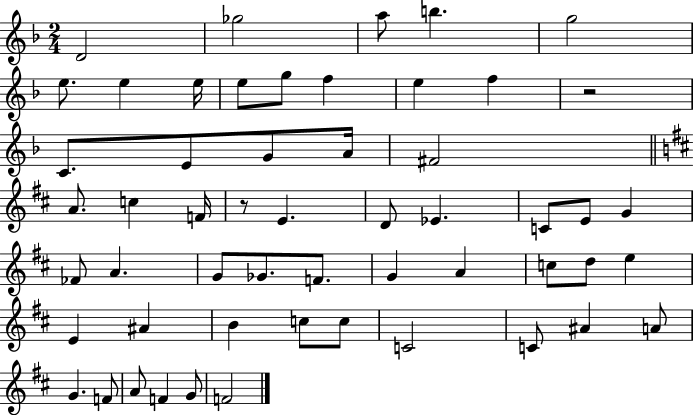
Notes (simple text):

D4/h Gb5/h A5/e B5/q. G5/h E5/e. E5/q E5/s E5/e G5/e F5/q E5/q F5/q R/h C4/e. E4/e G4/e A4/s F#4/h A4/e. C5/q F4/s R/e E4/q. D4/e Eb4/q. C4/e E4/e G4/q Fb4/e A4/q. G4/e Gb4/e. F4/e. G4/q A4/q C5/e D5/e E5/q E4/q A#4/q B4/q C5/e C5/e C4/h C4/e A#4/q A4/e G4/q. F4/e A4/e F4/q G4/e F4/h